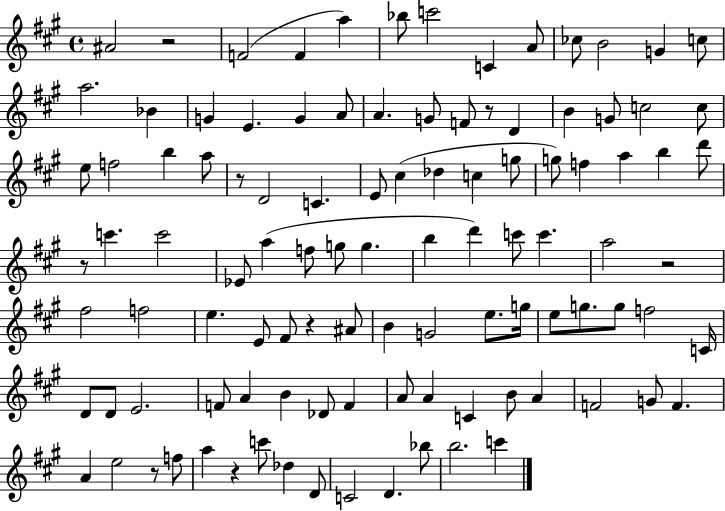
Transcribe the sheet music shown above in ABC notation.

X:1
T:
M:C
L:1/8
K:A
^A4 z4 | (=F4 =F2 a2) | _b =c'4 =C2 A | _c B4 =G2 =c |
a6 _B2 | =G2 E3 =G2 A | A3 =G =F z D2 | B2 =G =c4 =c |
e =f4 b2 a | z D4 =C3 | E (c2 _d2 =c2 =g | =g) =f2 a2 b2 d' |
z =c'3 =c'4 | _E (a2 =f =g =g3 | b2 d'2) =c' =c'3 | a4 z4 |
f4 =f4 | e3 E F z2 ^A | B2 =G4 e3/2 =g/2 | e =g3/2 =g =f4 =C/2 |
D D E6 | =F A2 B2 _D =F2 | A A2 =C2 B A2 | =F4 =G =F3 |
A2 e4 z =f | a2 z2 =c' _d2 =D | =C4 D3 _b | b6 =c'2 |]